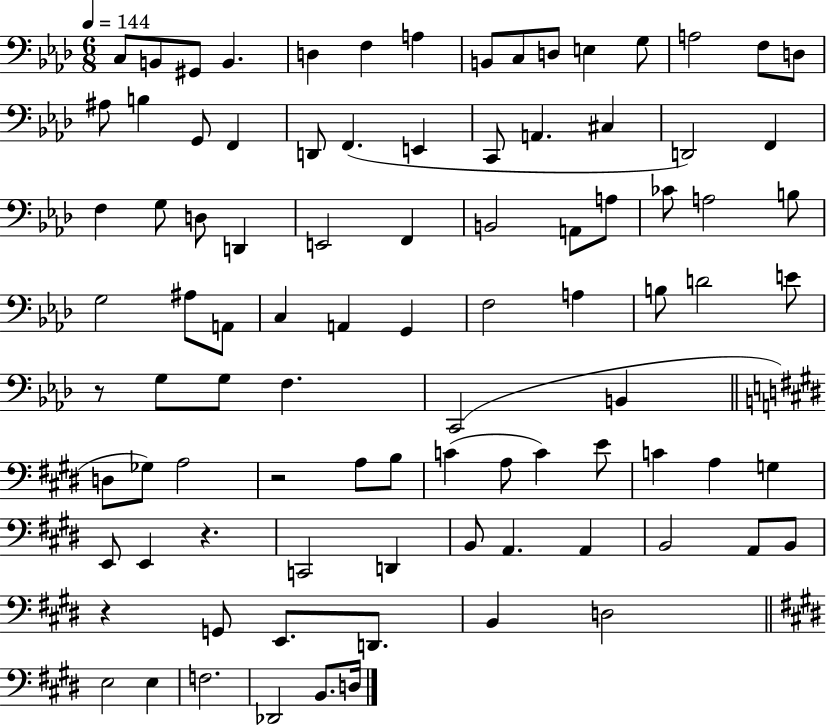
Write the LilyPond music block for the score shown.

{
  \clef bass
  \numericTimeSignature
  \time 6/8
  \key aes \major
  \tempo 4 = 144
  c8 b,8 gis,8 b,4. | d4 f4 a4 | b,8 c8 d8 e4 g8 | a2 f8 d8 | \break ais8 b4 g,8 f,4 | d,8 f,4.( e,4 | c,8 a,4. cis4 | d,2) f,4 | \break f4 g8 d8 d,4 | e,2 f,4 | b,2 a,8 a8 | ces'8 a2 b8 | \break g2 ais8 a,8 | c4 a,4 g,4 | f2 a4 | b8 d'2 e'8 | \break r8 g8 g8 f4. | c,2( b,4 | \bar "||" \break \key e \major d8 ges8) a2 | r2 a8 b8 | c'4( a8 c'4) e'8 | c'4 a4 g4 | \break e,8 e,4 r4. | c,2 d,4 | b,8 a,4. a,4 | b,2 a,8 b,8 | \break r4 g,8 e,8. d,8. | b,4 d2 | \bar "||" \break \key e \major e2 e4 | f2. | des,2 b,8. d16 | \bar "|."
}